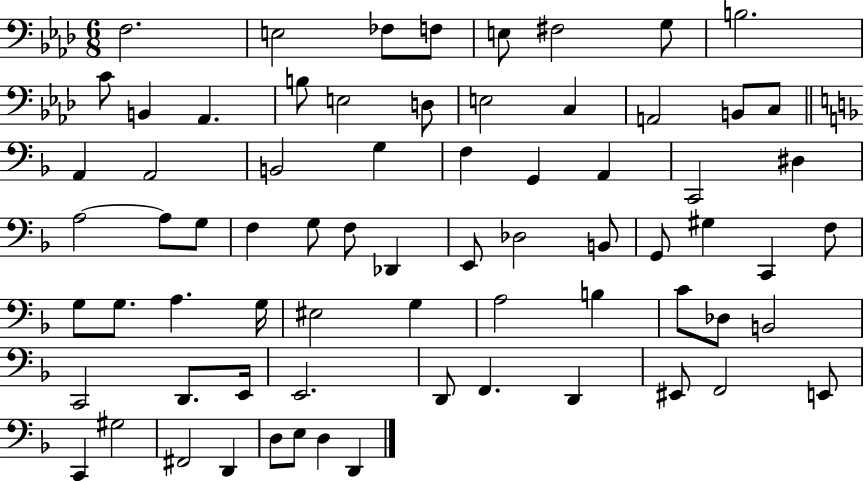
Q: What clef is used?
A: bass